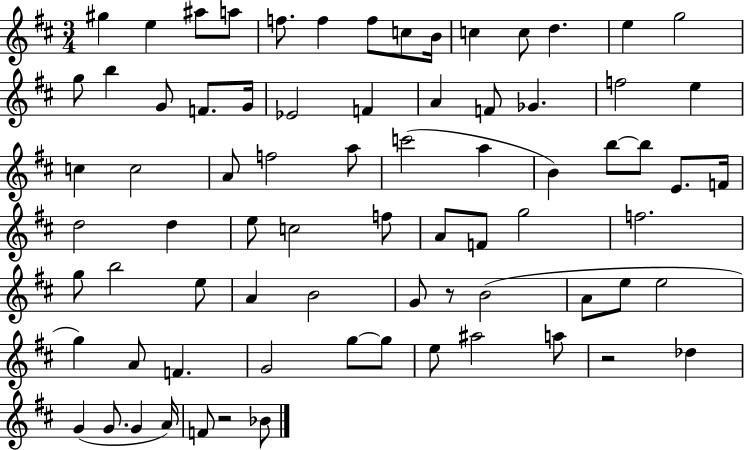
G#5/q E5/q A#5/e A5/e F5/e. F5/q F5/e C5/e B4/s C5/q C5/e D5/q. E5/q G5/h G5/e B5/q G4/e F4/e. G4/s Eb4/h F4/q A4/q F4/e Gb4/q. F5/h E5/q C5/q C5/h A4/e F5/h A5/e C6/h A5/q B4/q B5/e B5/e E4/e. F4/s D5/h D5/q E5/e C5/h F5/e A4/e F4/e G5/h F5/h. G5/e B5/h E5/e A4/q B4/h G4/e R/e B4/h A4/e E5/e E5/h G5/q A4/e F4/q. G4/h G5/e G5/e E5/e A#5/h A5/e R/h Db5/q G4/q G4/e. G4/q A4/s F4/e R/h Bb4/e